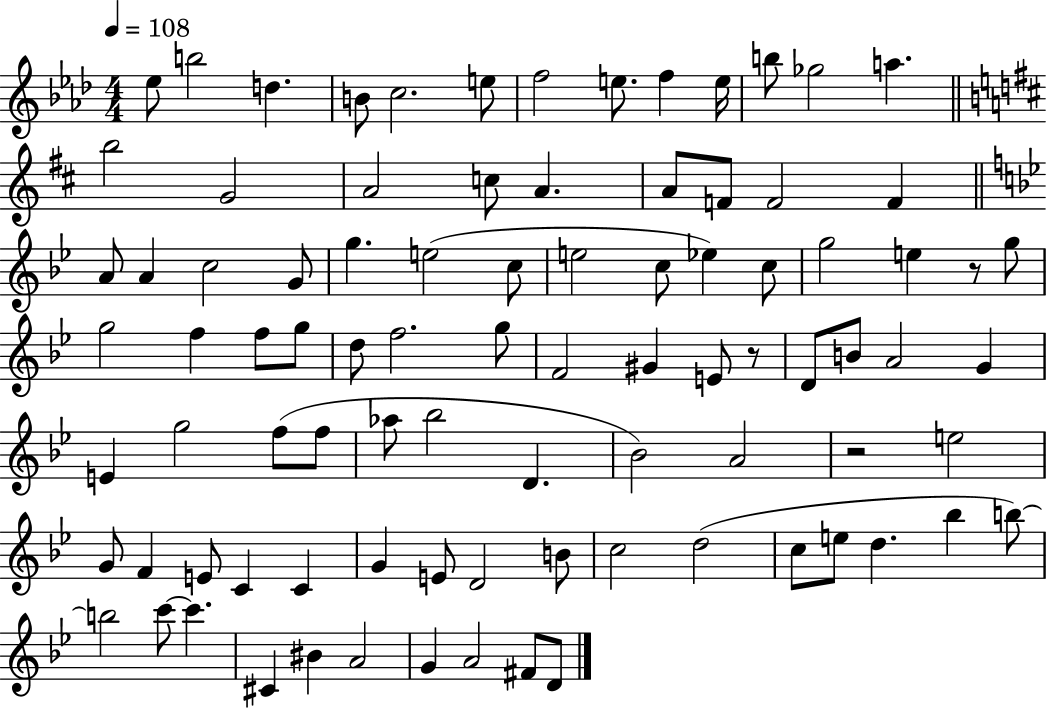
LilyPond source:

{
  \clef treble
  \numericTimeSignature
  \time 4/4
  \key aes \major
  \tempo 4 = 108
  ees''8 b''2 d''4. | b'8 c''2. e''8 | f''2 e''8. f''4 e''16 | b''8 ges''2 a''4. | \break \bar "||" \break \key d \major b''2 g'2 | a'2 c''8 a'4. | a'8 f'8 f'2 f'4 | \bar "||" \break \key g \minor a'8 a'4 c''2 g'8 | g''4. e''2( c''8 | e''2 c''8 ees''4) c''8 | g''2 e''4 r8 g''8 | \break g''2 f''4 f''8 g''8 | d''8 f''2. g''8 | f'2 gis'4 e'8 r8 | d'8 b'8 a'2 g'4 | \break e'4 g''2 f''8( f''8 | aes''8 bes''2 d'4. | bes'2) a'2 | r2 e''2 | \break g'8 f'4 e'8 c'4 c'4 | g'4 e'8 d'2 b'8 | c''2 d''2( | c''8 e''8 d''4. bes''4 b''8~) | \break b''2 c'''8~ c'''4. | cis'4 bis'4 a'2 | g'4 a'2 fis'8 d'8 | \bar "|."
}